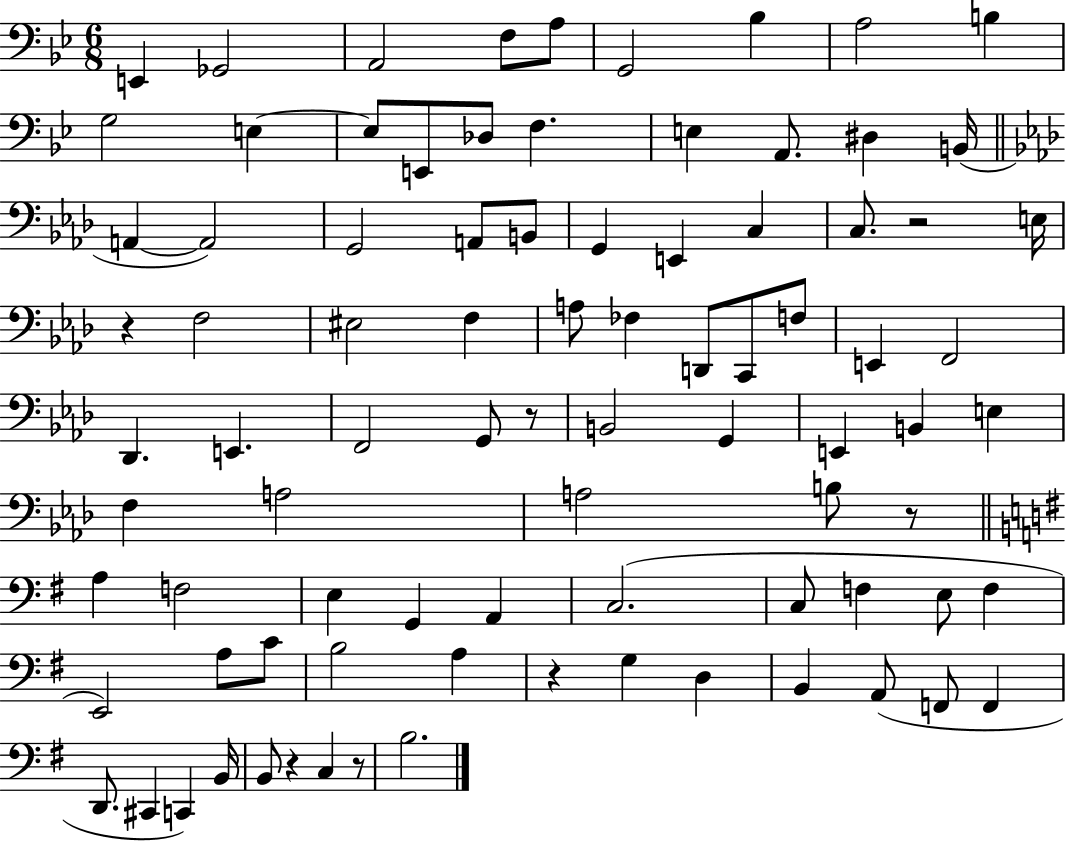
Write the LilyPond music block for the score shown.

{
  \clef bass
  \numericTimeSignature
  \time 6/8
  \key bes \major
  e,4 ges,2 | a,2 f8 a8 | g,2 bes4 | a2 b4 | \break g2 e4~ | e8 e,8 des8 f4. | e4 a,8. dis4 b,16( | \bar "||" \break \key f \minor a,4~ a,2) | g,2 a,8 b,8 | g,4 e,4 c4 | c8. r2 e16 | \break r4 f2 | eis2 f4 | a8 fes4 d,8 c,8 f8 | e,4 f,2 | \break des,4. e,4. | f,2 g,8 r8 | b,2 g,4 | e,4 b,4 e4 | \break f4 a2 | a2 b8 r8 | \bar "||" \break \key e \minor a4 f2 | e4 g,4 a,4 | c2.( | c8 f4 e8 f4 | \break e,2) a8 c'8 | b2 a4 | r4 g4 d4 | b,4 a,8( f,8 f,4 | \break d,8. cis,4 c,4) b,16 | b,8 r4 c4 r8 | b2. | \bar "|."
}